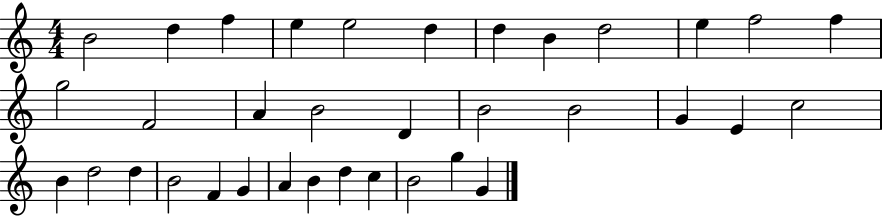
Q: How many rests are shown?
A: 0